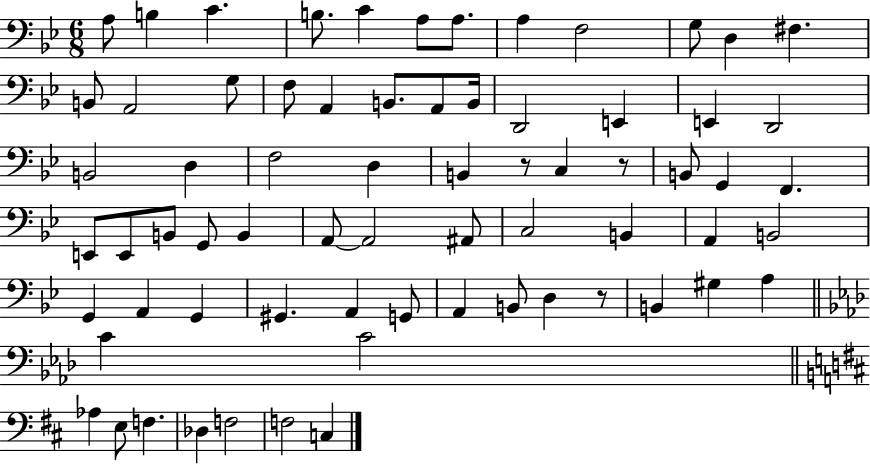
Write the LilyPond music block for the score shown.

{
  \clef bass
  \numericTimeSignature
  \time 6/8
  \key bes \major
  a8 b4 c'4. | b8. c'4 a8 a8. | a4 f2 | g8 d4 fis4. | \break b,8 a,2 g8 | f8 a,4 b,8. a,8 b,16 | d,2 e,4 | e,4 d,2 | \break b,2 d4 | f2 d4 | b,4 r8 c4 r8 | b,8 g,4 f,4. | \break e,8 e,8 b,8 g,8 b,4 | a,8~ a,2 ais,8 | c2 b,4 | a,4 b,2 | \break g,4 a,4 g,4 | gis,4. a,4 g,8 | a,4 b,8 d4 r8 | b,4 gis4 a4 | \break \bar "||" \break \key aes \major c'4 c'2 | \bar "||" \break \key d \major aes4 e8 f4. | des4 f2 | f2 c4 | \bar "|."
}